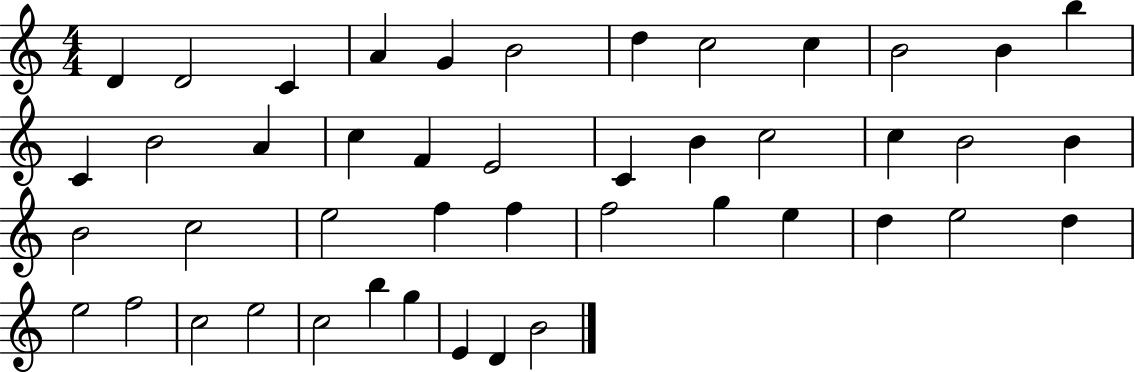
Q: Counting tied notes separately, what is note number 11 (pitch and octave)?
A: B4